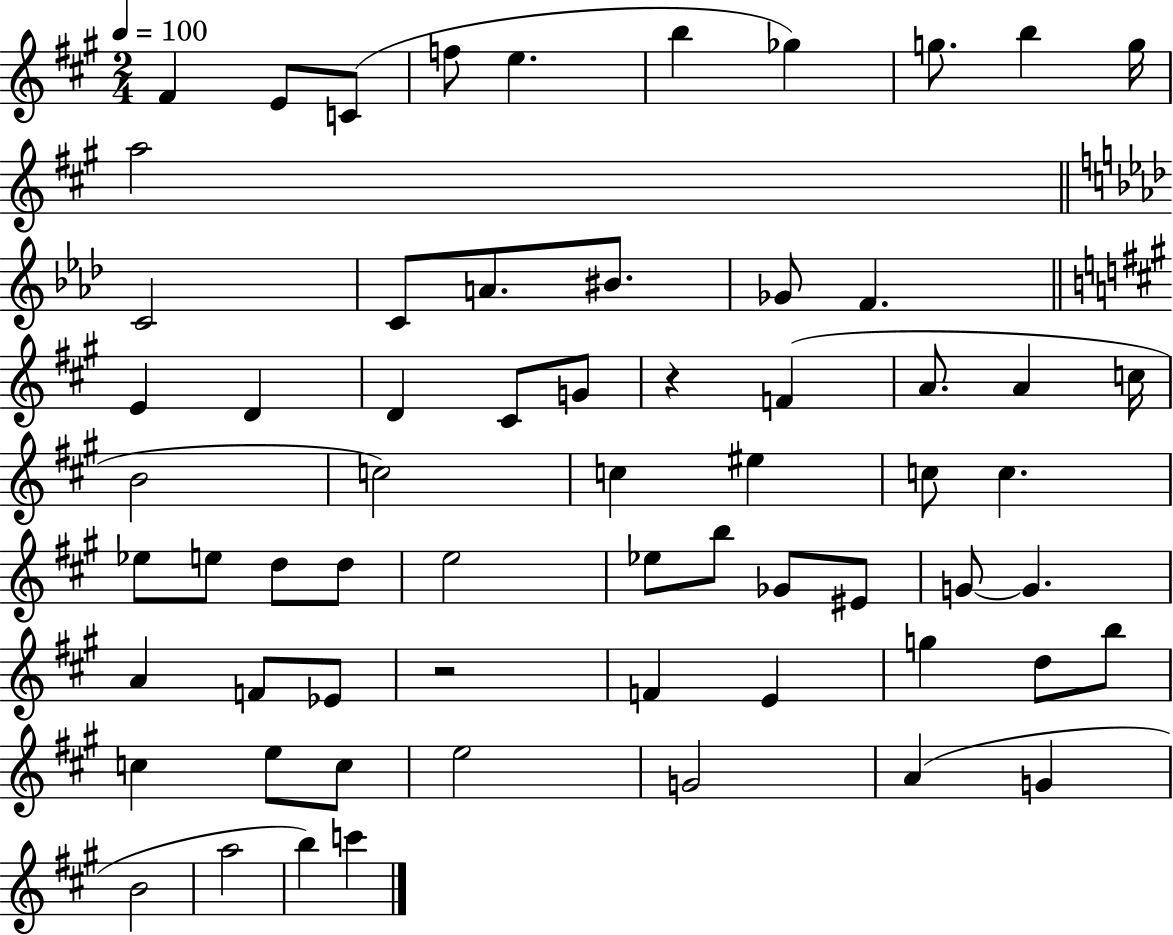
X:1
T:
M:2/4
L:1/8
Q:1/4=100
K:A
F2 E (=C | =f e3 | b2 _g2) | =g3/2 b2 =g/2 |
a4 ||
K:Ab
C4 | C =A3/2 ^B3/2 | _G F3 ||
K:A
E2 D2 | D2 C =G | z2 (=F2 | A3/2 A2 =c/2 |
B4 | =c4) | =c2 ^e2 | =c =c3 |
_e =e d d | e4 | _e b _G ^E | =G- =G3 |
A2 =F _E | z4 | =F2 E2 | =g2 d b |
=c2 e =c | e4 | =G4 | (A2 =G2 |
B4 | a4 | b2) =c'2 |]